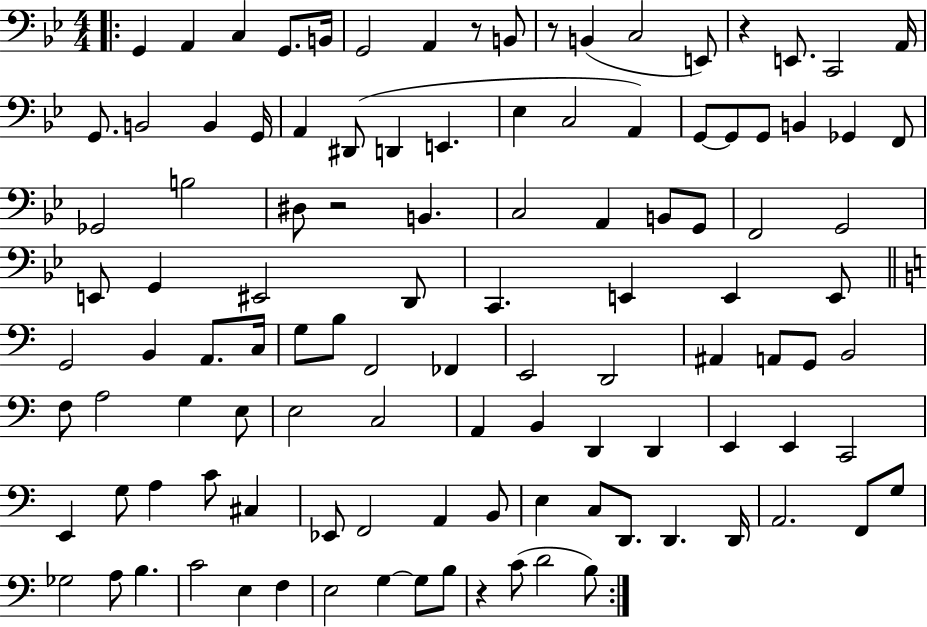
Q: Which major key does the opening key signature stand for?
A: Bb major